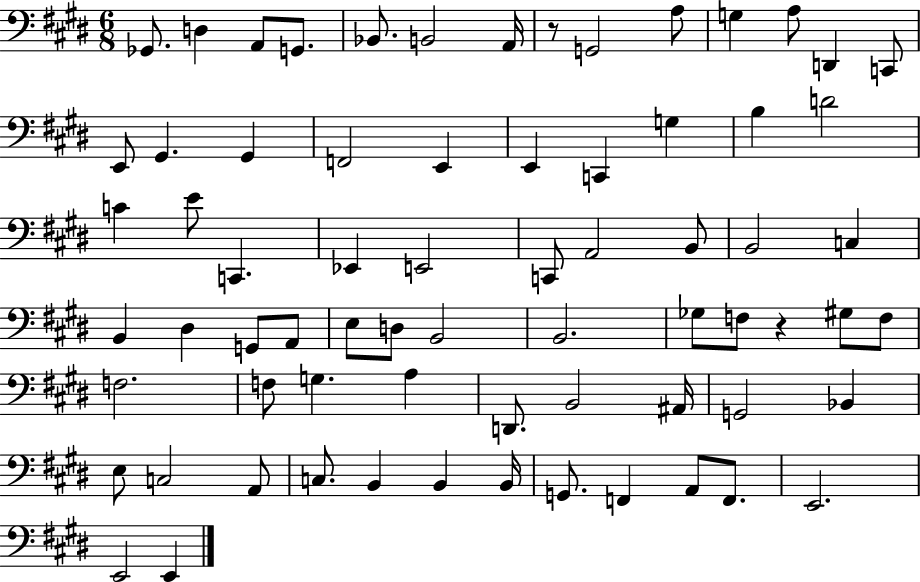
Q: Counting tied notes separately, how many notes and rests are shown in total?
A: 70